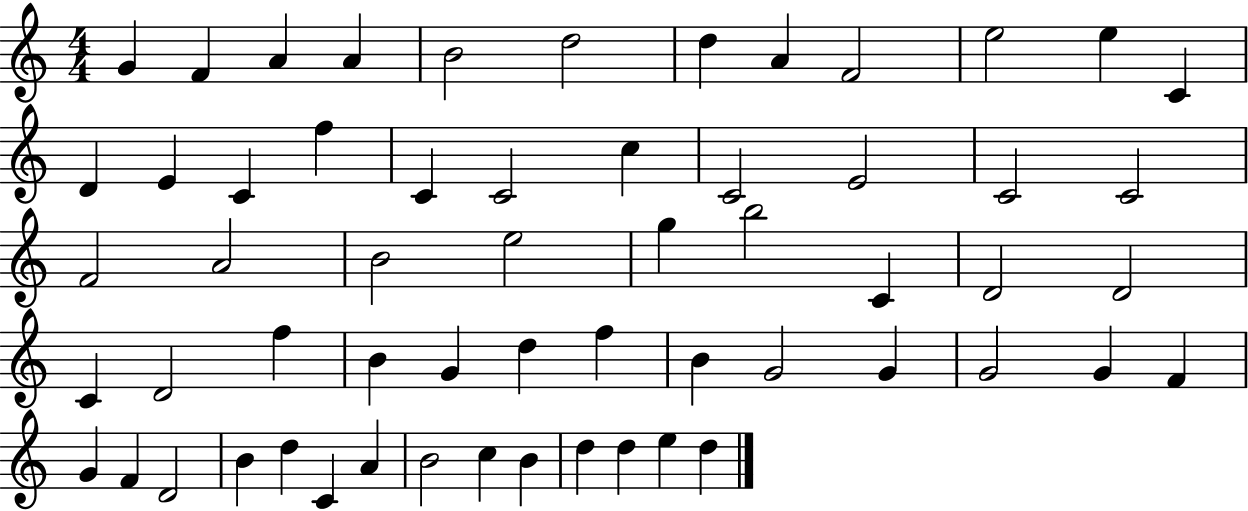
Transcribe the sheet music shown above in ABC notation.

X:1
T:
M:4/4
L:1/8
K:C
G2 F2 A2 A2 | B4 d4 | d2 A2 F4 | e4 e2 C2 |
D2 E2 C2 f2 | C2 C4 c2 | C4 E4 | C4 C4 |
F4 A4 | B4 e4 | g2 b4 C2 | D4 D4 |
C2 D4 f2 | B2 G2 d2 f2 | B2 G4 G2 | G4 G2 F2 |
G2 F2 D4 | B2 d2 C2 A2 | B4 c2 B2 | d2 d2 e2 d2 |]